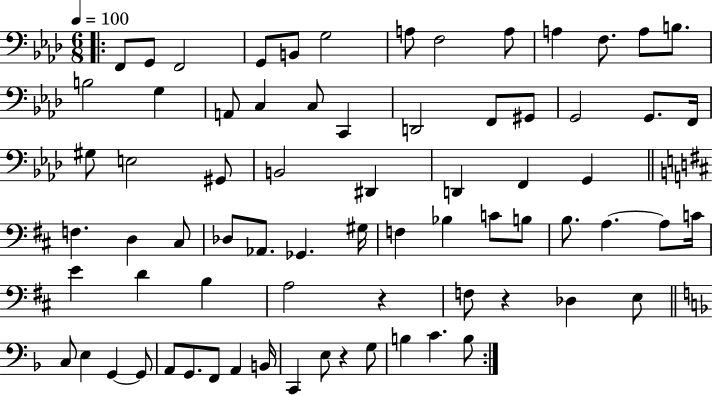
X:1
T:
M:6/8
L:1/8
Q:1/4=100
K:Ab clef=bass
|: F,, G,, F,,4 | G,, =B,, G,4 | =A, F,4 =A, | =A,2 F,3/2 =A, =B,3/2 |
=B,4 G,2 | =A,, C,2 C, C,,2 | =D,,4 F,, ^G,, | G,,4 G,,3/2 F,,/2 |
^G, =E,4 ^G,, | =B,,4 ^D,,2 | =D,,2 F,,2 G,,2 ||
K:D clef=bass
=F,3 D,2 C, | _D, _A,,3/2 _G,,3 ^G,/2 | =F,2 _B,2 =C =B, | B,3/2 A,3- A, =C/2 |
E2 D2 B,2 | A,4 z2 | =F, z2 _D,2 E, ||
K:F clef=bass
C, E,2 G,,2- G,, | A,, G,,3/2 F,, A,,2 =B,,/2 | C,,2 E, z2 G, | =B,2 C3 =B, :|